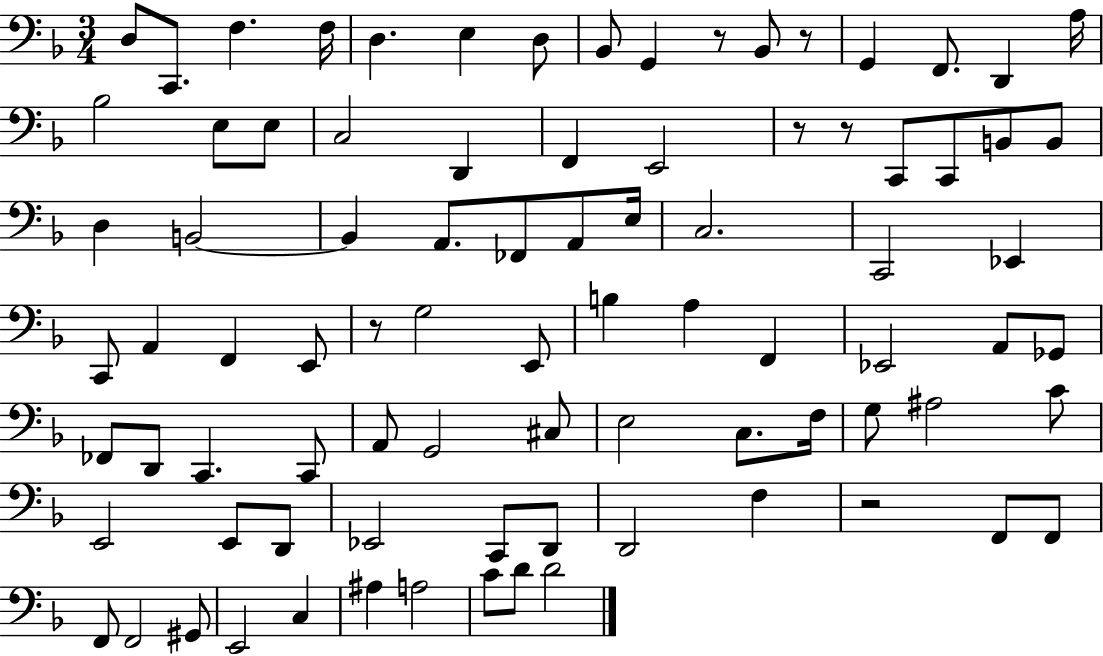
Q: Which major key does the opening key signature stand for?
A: F major